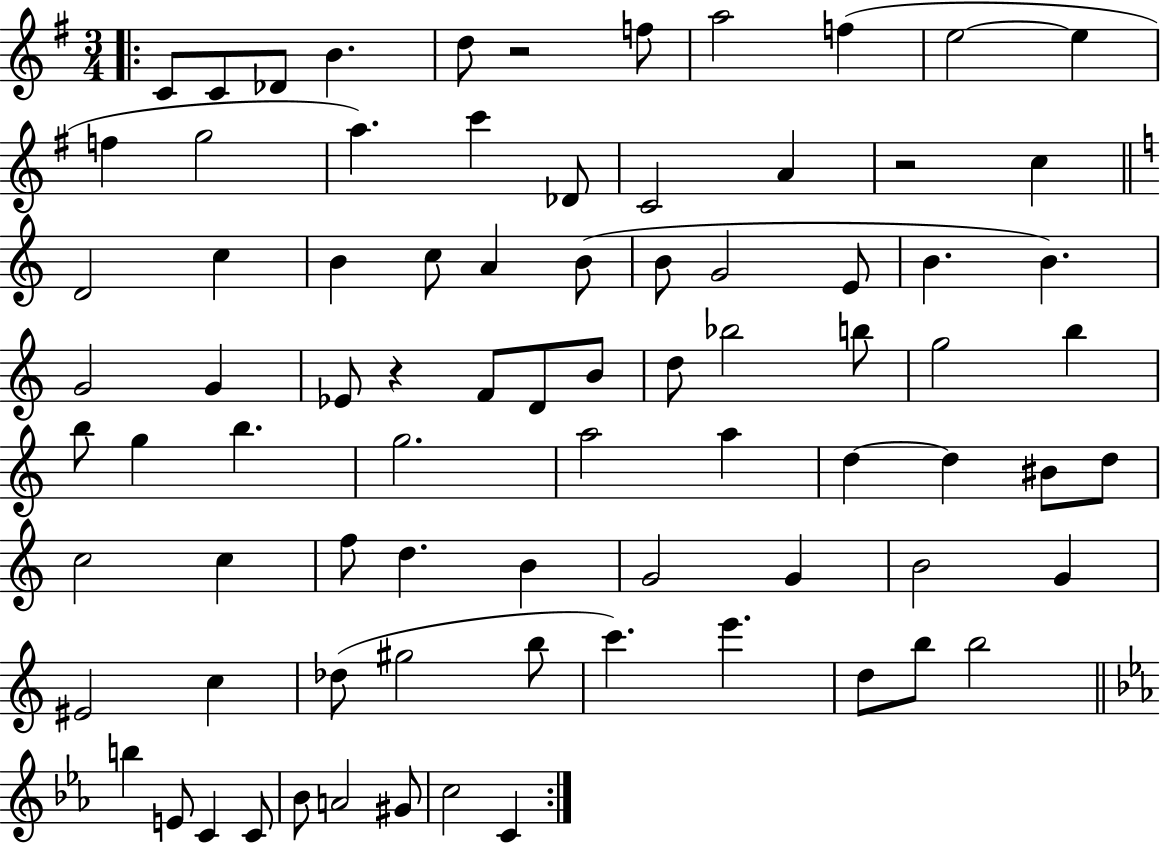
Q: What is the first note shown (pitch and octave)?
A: C4